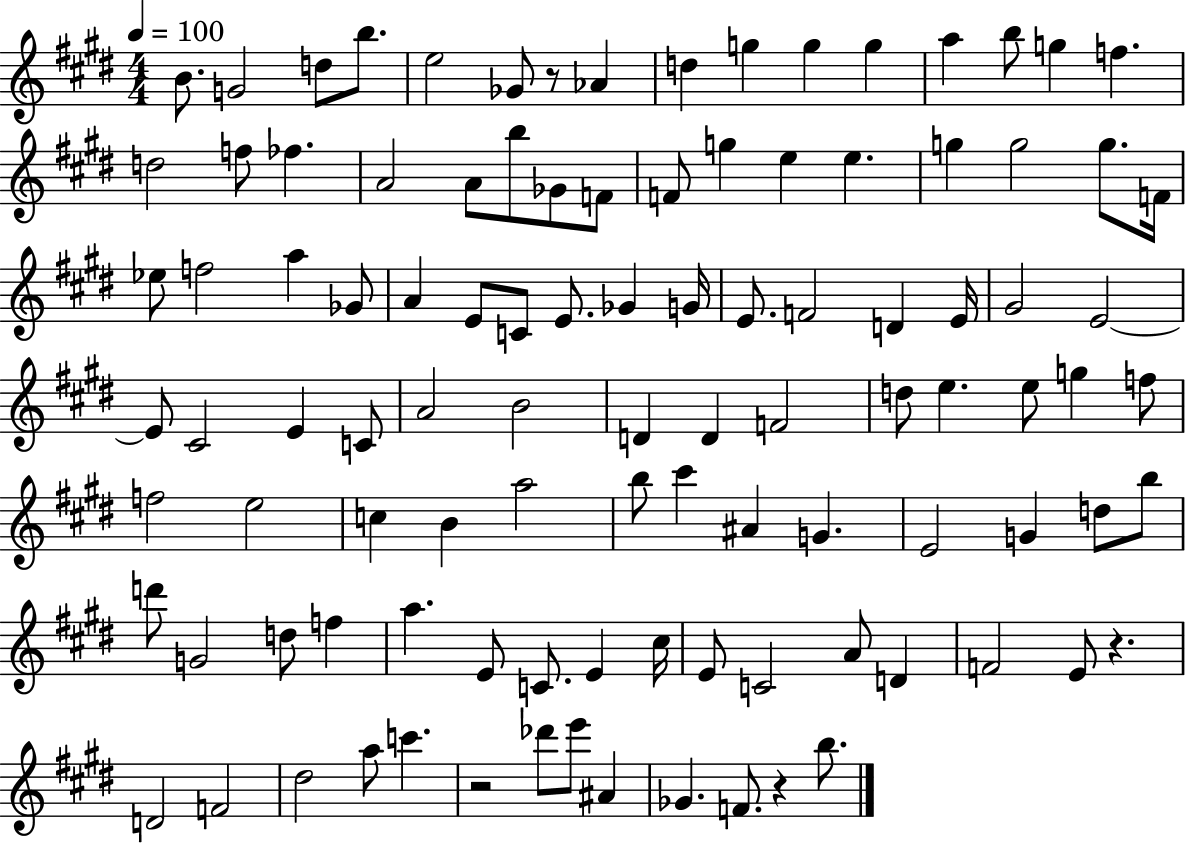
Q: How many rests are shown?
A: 4